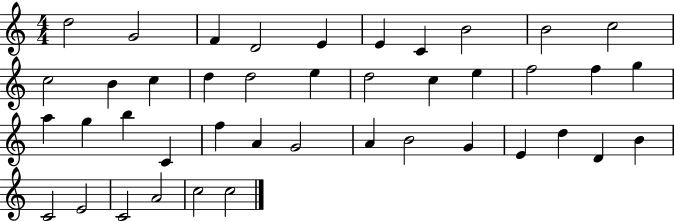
X:1
T:
M:4/4
L:1/8
K:C
d4 G4 | F2 D4 E2 | E2 C2 B4 | B4 c4 |
c4 B2 c2 | d2 d4 e2 | d4 c2 e2 | f4 f2 g2 |
a2 g2 b2 C2 | f2 A2 G4 | A2 B4 G2 | E2 d2 D2 B2 |
C4 E4 | C4 A4 | c4 c4 |]